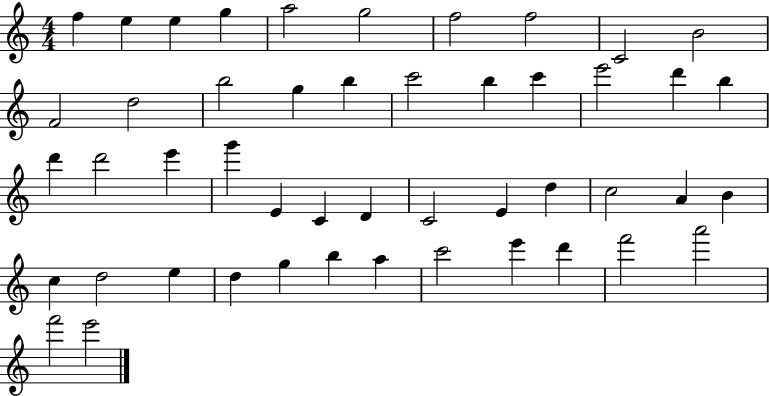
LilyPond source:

{
  \clef treble
  \numericTimeSignature
  \time 4/4
  \key c \major
  f''4 e''4 e''4 g''4 | a''2 g''2 | f''2 f''2 | c'2 b'2 | \break f'2 d''2 | b''2 g''4 b''4 | c'''2 b''4 c'''4 | e'''2 d'''4 b''4 | \break d'''4 d'''2 e'''4 | g'''4 e'4 c'4 d'4 | c'2 e'4 d''4 | c''2 a'4 b'4 | \break c''4 d''2 e''4 | d''4 g''4 b''4 a''4 | c'''2 e'''4 d'''4 | f'''2 a'''2 | \break f'''2 e'''2 | \bar "|."
}